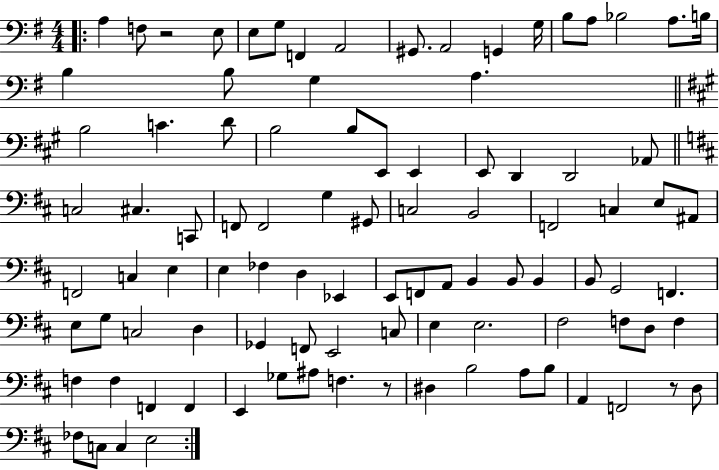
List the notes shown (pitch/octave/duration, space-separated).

A3/q F3/e R/h E3/e E3/e G3/e F2/q A2/h G#2/e. A2/h G2/q G3/s B3/e A3/e Bb3/h A3/e. B3/s B3/q B3/e G3/q A3/q. B3/h C4/q. D4/e B3/h B3/e E2/e E2/q E2/e D2/q D2/h Ab2/e C3/h C#3/q. C2/e F2/e F2/h G3/q G#2/e C3/h B2/h F2/h C3/q E3/e A#2/e F2/h C3/q E3/q E3/q Fb3/q D3/q Eb2/q E2/e F2/e A2/e B2/q B2/e B2/q B2/e G2/h F2/q. E3/e G3/e C3/h D3/q Gb2/q F2/e E2/h C3/e E3/q E3/h. F#3/h F3/e D3/e F3/q F3/q F3/q F2/q F2/q E2/q Gb3/e A#3/e F3/q. R/e D#3/q B3/h A3/e B3/e A2/q F2/h R/e D3/e Fb3/e C3/e C3/q E3/h